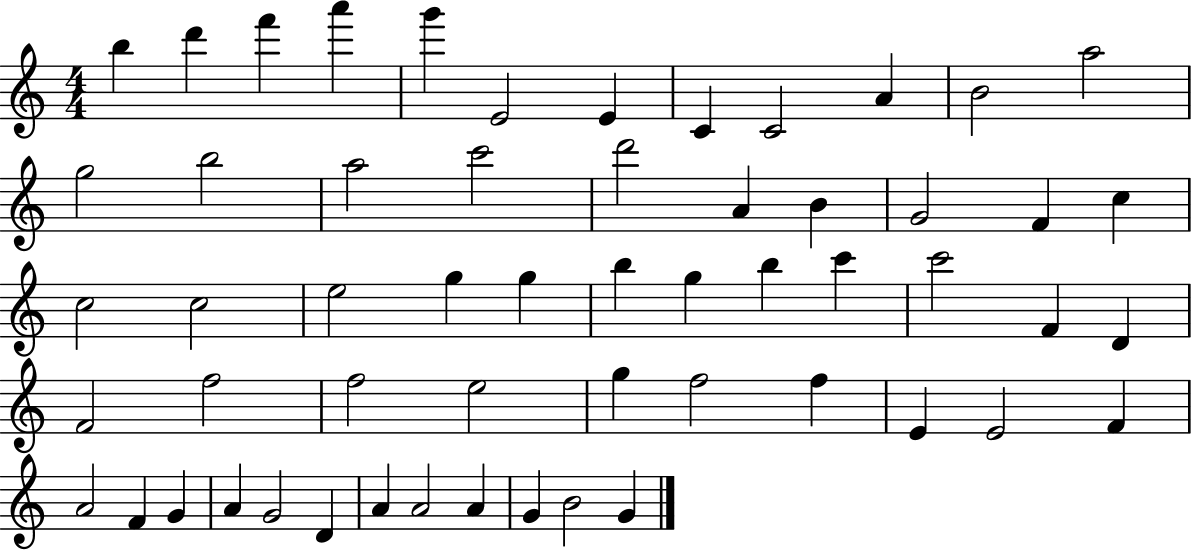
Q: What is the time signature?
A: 4/4